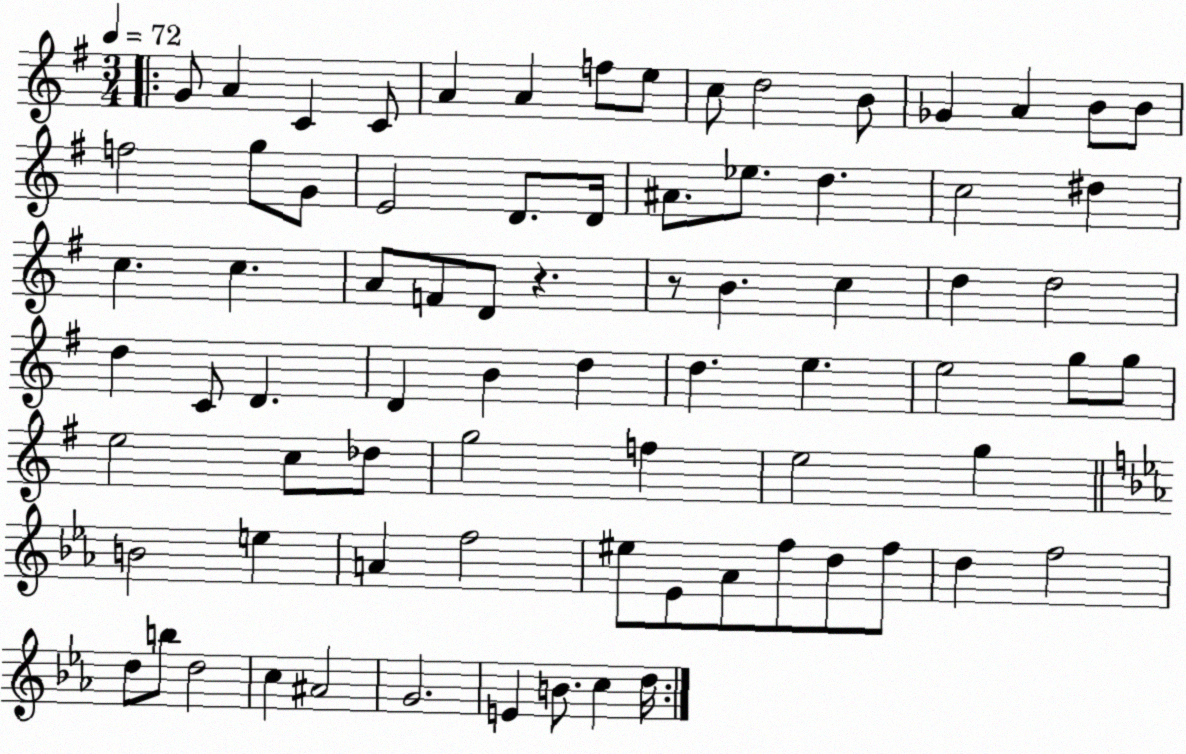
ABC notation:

X:1
T:
M:3/4
L:1/8
Q:1/4=72
K:G
|: G A2 C2 C | A2 A2 =f e | c d4 B | _G2 A2 B B |
=f4 g G | E4 D3/2 D/2 | ^A3/2 _e3/2 d3 | c4 ^d2 |
c3 c3 | A =F D z3 | z B3 c2 | d2 d4 |
d2 C D3 | D2 B2 d2 | d3 e3 | e4 g g |
e4 c _d | g4 =f2 | e4 g2 ||
K:Cm
=B4 =e2 | =A2 f4 | ^e _E A f d f | d2 f4 |
d =b d4 | c2 ^A4 | G6 | =E2 =B3/2 c2 d/2 :|